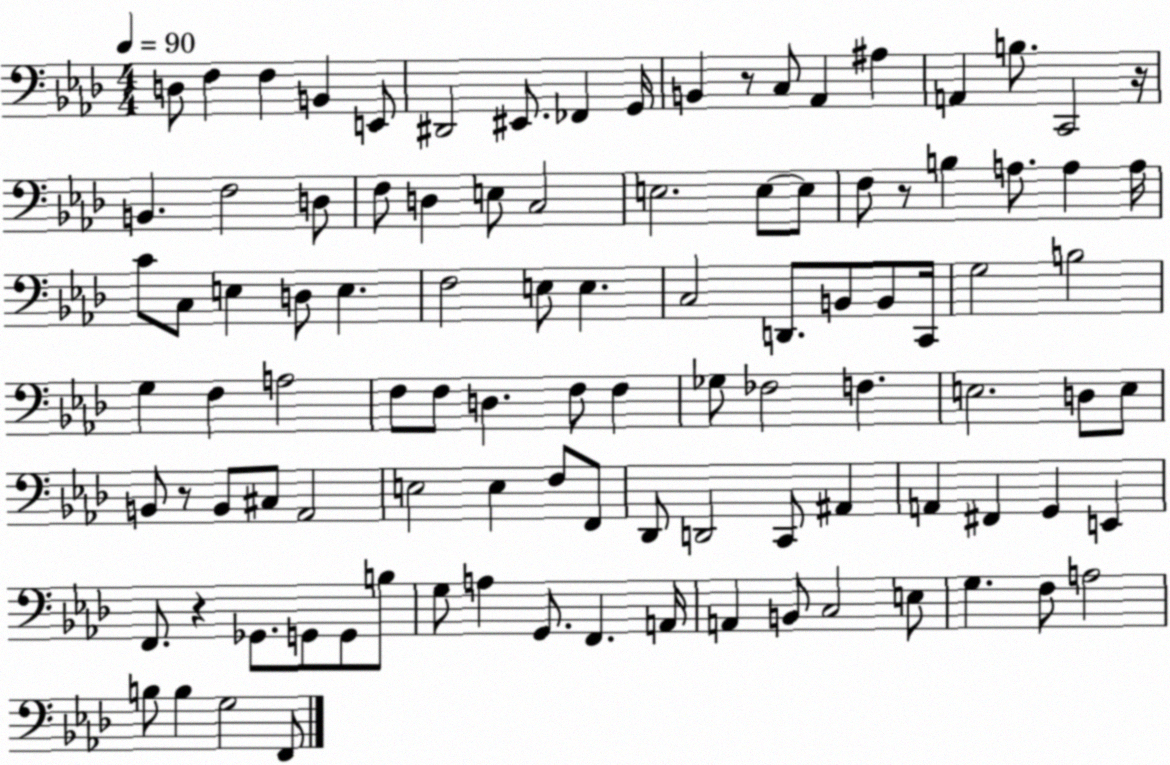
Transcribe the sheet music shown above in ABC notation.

X:1
T:
M:4/4
L:1/8
Q:1/4=90
K:Ab clef=bass
=D, F,2 F,2 =B,,2 =E,, | ^D,,4 ^E,,3/2 _F,,2 G,,/2 | =B,,2 z C, A,,2 ^A,2 | =A,,2 =B,3/2 C,,4 z/2 |
=B,,3 F,4 =D, | F, =D,2 =E, C,4 | =E,6 =E,- =E, | F, z =B,2 =A,3/2 =A,2 =A,/2 |
C C, =E,2 =D, =E,3 | F,4 =E, =E,3 | C,4 =D,,3/2 =B,, =B,, C,,/2 | G,4 =B,4 |
G,2 F,2 =A,4 | F, F, =D,3 F, F,2 | _G, _F,4 =F,3 | =E,6 =D, =E, |
=B,, z =B,, ^C, A,,4 | =E,4 =E,2 F, F,, | D,, =D,,4 C,, ^A,,2 | =A,,2 ^F,,2 G,,2 =E,,2 |
F,,3/2 z2 _G,,3/2 =G,, =G,, =B, | G, =A,2 G,,3/2 F,,3 =A,,/2 | =A,,2 =B,, C,4 =E, | G,3 F, =A,4 |
=B, =B,2 G,4 F,, |]